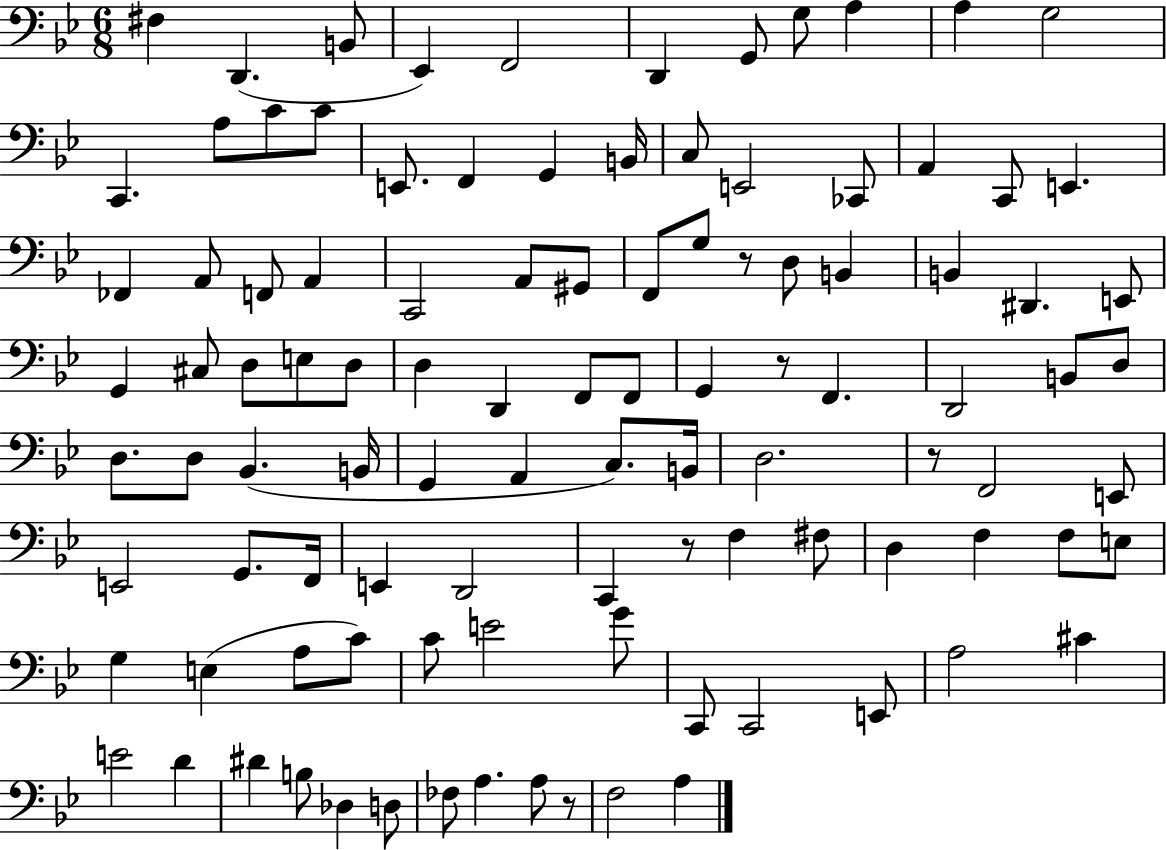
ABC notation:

X:1
T:
M:6/8
L:1/8
K:Bb clef=bass
^F,2 (D,,3 =B,, | E,,2) F,,4 | D,,2 G,, G, A,2 | A,2 G,4 |
C,,3 A, C C | =E,,3/2 F,,2 G,,2 =B,,/2 | C, =E,,4 _C,, | A,,2 C,, =E,,3 |
_F,,2 A,, =F,, A,,2 | C,,4 A,, ^G,, | F,, G, z D, =B,,2 | =B,,2 ^D,,3 =E,, |
G,,2 ^C, D, =E, D, | D,2 D,,2 F,, F,, | G,,2 z F,,3 | D,,4 =B,, D, |
D,3/2 D, (B,,3 =B,,/2 | G,,2 A,,2 C,3/2) =B,,/2 | D,6 | z F,,4 =E,, |
=E,,4 G,,3/2 F,,/2 | =E,,2 D,,4 | C,,2 z F,2 ^F, | D,2 F,2 F, =E, |
G,2 (=E,2 A, C) | C =E4 G | C,, C,,4 =E,, | A,4 ^C2 |
=E4 D2 | ^D2 =B, _D,2 =D, | _F, A,3 A, z | F,4 A,2 |]